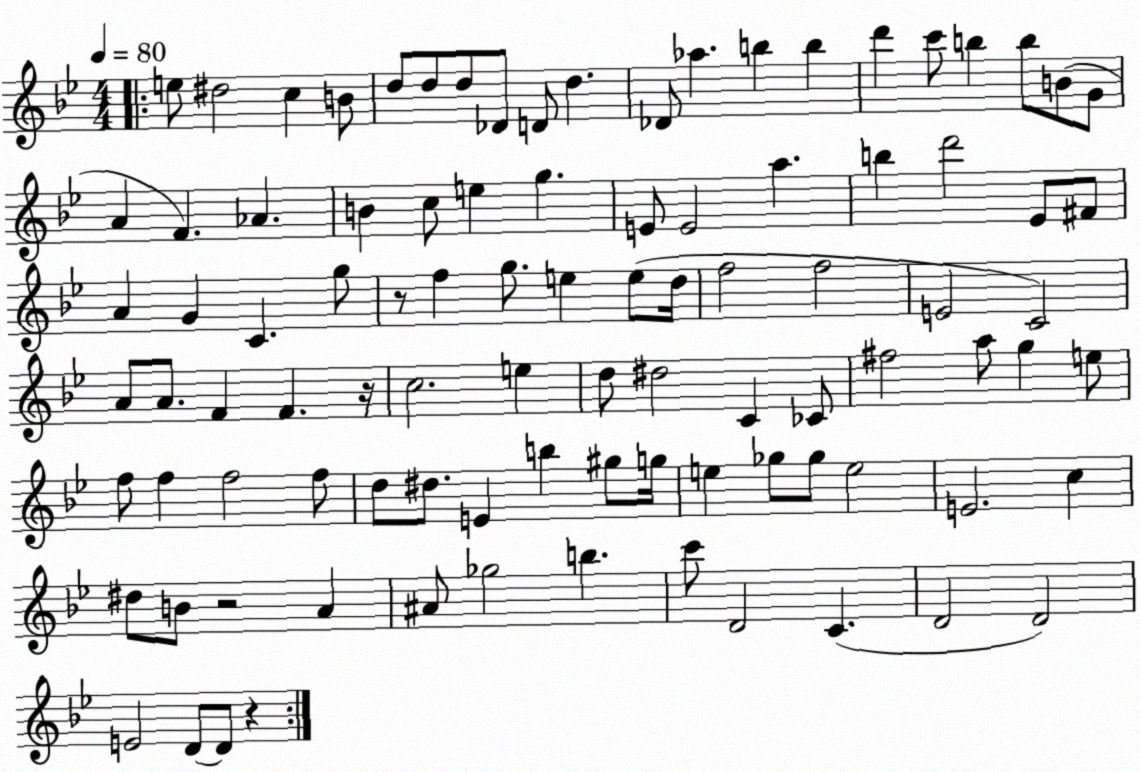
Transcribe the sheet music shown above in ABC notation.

X:1
T:
M:4/4
L:1/8
Q:1/4=80
K:Bb
|: =e ^d4 c2 =B | d d d _D =D =d3 | _D _a3 =b2 =b2 | d'2 c' =b2 =b (=B G |
A2 F3) _A3 | =B2 c =e2 g3 | =E =E4 a3 | =b2 d'4 E ^F |
A2 G2 C3 g | z f2 g3/2 =e2 (=e d/2 | f4 f4 | =E4 C4) |
A A3/2 F2 F3 z/2 | c6 =e2 | d ^d4 C2 _C | ^f4 a g2 =e |
f f2 f4 f | d ^d3/2 =E2 =b2 ^g =g/2 | =e2 _g _g =e4 | =E6 c2 |
^d =B z4 A2 | ^A _g4 =b3 | c' D4 (C3 | D4 D4) |
=E4 D- D z2 :|